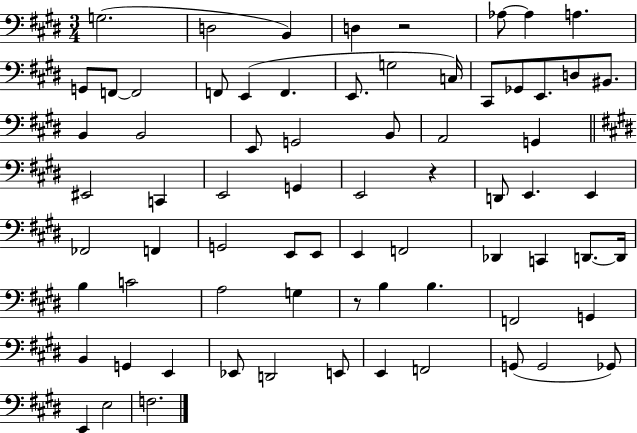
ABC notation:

X:1
T:
M:3/4
L:1/8
K:E clef=bass
(=G,6 | =D,4 B,,2) | =D,2 z4 | _A,- _A,2 =A,3 |
=G,, =F,,- =F,,4 | =F,, (E,,2 =F,,3 | E,,3/2 =G,4 =C,/2) | C,, _G,, E,,3/2 =D, ^B,,3/2 |
B,,2 B,,4 | E,, =G,,4 B,, | A,,4 =G,,2 ||
K:E clef=bass
^E,,4 =C,,2 | E,,4 =G,,2 | E,,4 z2 | =D,, E,,3 E,,2 |
_F,,4 =F,,2 | =G,,4 E,, E,, | E,,2 =F,,4 | _D,,2 =C,,2 =D,,3/2- =D,,/2 |
B,2 =C4 | A,4 =G,2 | z B,2 B,3 | =F,,4 =G,,2 |
B,,2 =G,,2 E,,2 | _E,, =D,,4 =E,, | E,,2 =F,,4 | (=G,, =G,,4 _G,,) |
E,,2 E,4 | =F,6 |]